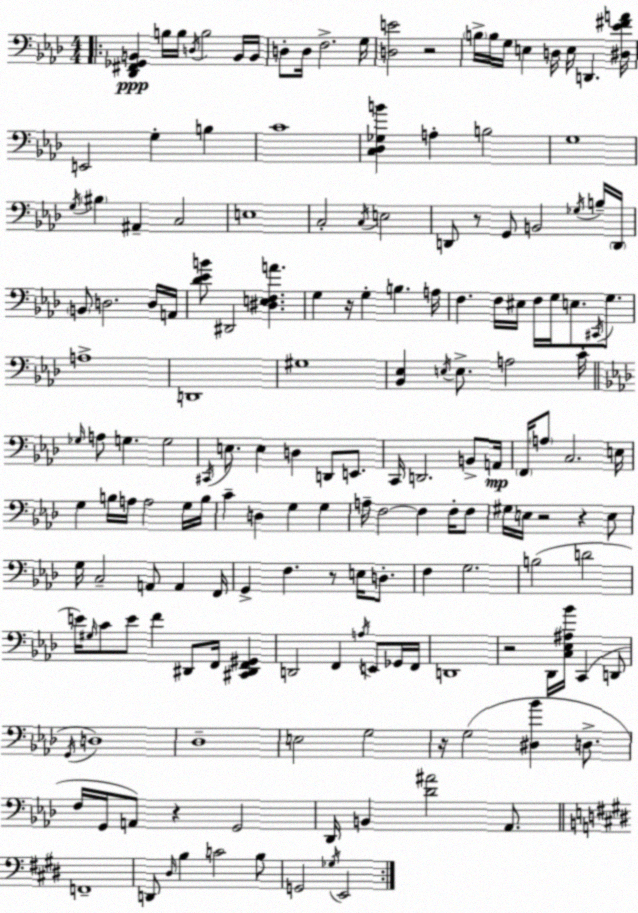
X:1
T:
M:4/4
L:1/8
K:Ab clef=bass
|: !ppp![D,,^F,,_G,,=B,,]2 =B,/2 =B,/2 {/=D,/2} =B,4 =B,,/2 =B,,/2 | .=D, =D,/2 !accent!F,6 G,/2 | [=D,=E]4 z4 | !accent!=B,/2 =B,/2 G,/2 =E,2 =D,/2 =E,/2 =D,,3 [^D,_E^F=A]/2 |
=E,,4 .G,2 =B,2 | C8 | [C,D,_G,=B]2 .=A,2 =B,4 | G,8 |
{/G,/2} ^B,2 !tenuto!^A,,2 C,4 | =E,8 | .C,4 {/C,/2} =E,4 | =D,, z G,, =B,,4 {/_G,/2} !tenuto!=B,/2 =D,,/2 |
=B,, =D,6 =D,/2 =A,,/2 | [DE=B] ^D,,4 [^D,=E,F,=A]3 | G,2 z/2 .G,2 =B,3 =A,/2 | F,3 F,/2 ^E,/2 F,/2 G,/2 =E,3/2 {/^C,,/2} G,3/2 |
!accent!=A,8 | =D,,8 | ^G,8 | [B,,E,]2 {/=E,/2} !accent!=E,3/2 =A,4 .C/2 ||
K:Ab clef=bass
{_G,/2} =A, =G,3 =G,4 | {/^C,,/2} =E,3/2 =E,2 =D,2 =D,, =E,,3/2 | C,,/2 =D,,6 !accent!=B,, !mp!=A,,/2 | F,,/2 =A, C,6 =E,/2 |
G,2 =B,/2 =A,/2 =A,4 G,/2 =B,/2 | !tenuto!C2 =D,2 G,2 G,2 | !tenuto!=A,/2 F,4- F,2 .F,/2 F, | ^G,/2 =E,/2 z4 z2 =E, |
G,/2 !tenuto!C,4 =A,, =A,,2 F,,/2 | !accent!G,,2 F,3 z =E,/2 .=D,3/2 | F,2 G,6 | (=B,4 =D4 |
=E/2) {^G,/2} C =E F2 ^D,, F,,/2 [^C,,^D,,F,,^G,,]2 | =D,,4 F,,2 {/=A,/2} =E,, _G,,/2 F,,/2 | =D,,8 | z4 D,,/2 [C,E,^A,B]/2 (C,,2 =D,, |
{/G,,/2} =D,8) | !tenuto!D,8 | =E,4 G,4 | z/2 (G,4 [^D,B]2 !accent!=D,3/2 |
F,/2 G,,/2 =A,,) z2 G,,4 | D,,/2 =B,,2 [D^A]4 _A,,3/2 ||
K:E clef=bass
!tenuto!=F,,8 | =D,, {^D,/2} B,2 =C4 B, | =G,,4 {/_G,/2} E,,4 :|